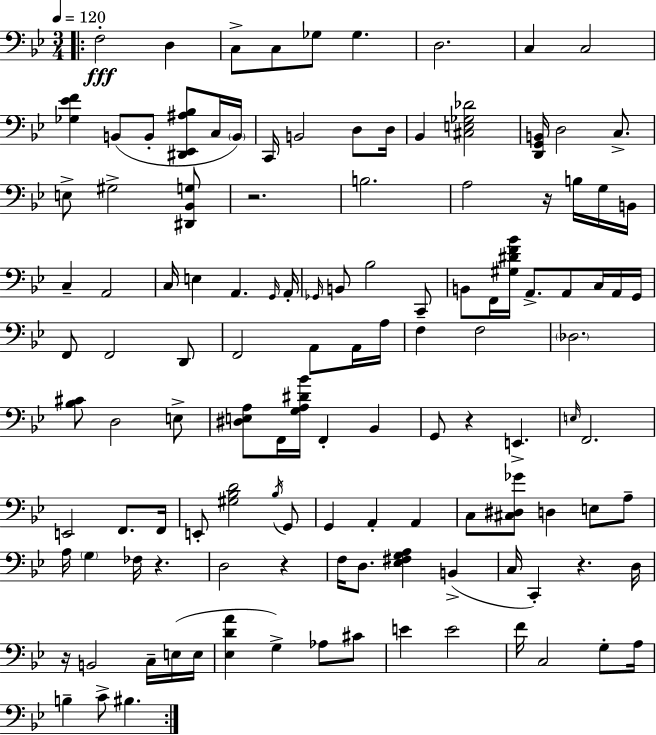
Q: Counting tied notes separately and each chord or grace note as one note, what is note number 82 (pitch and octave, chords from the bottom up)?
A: A2